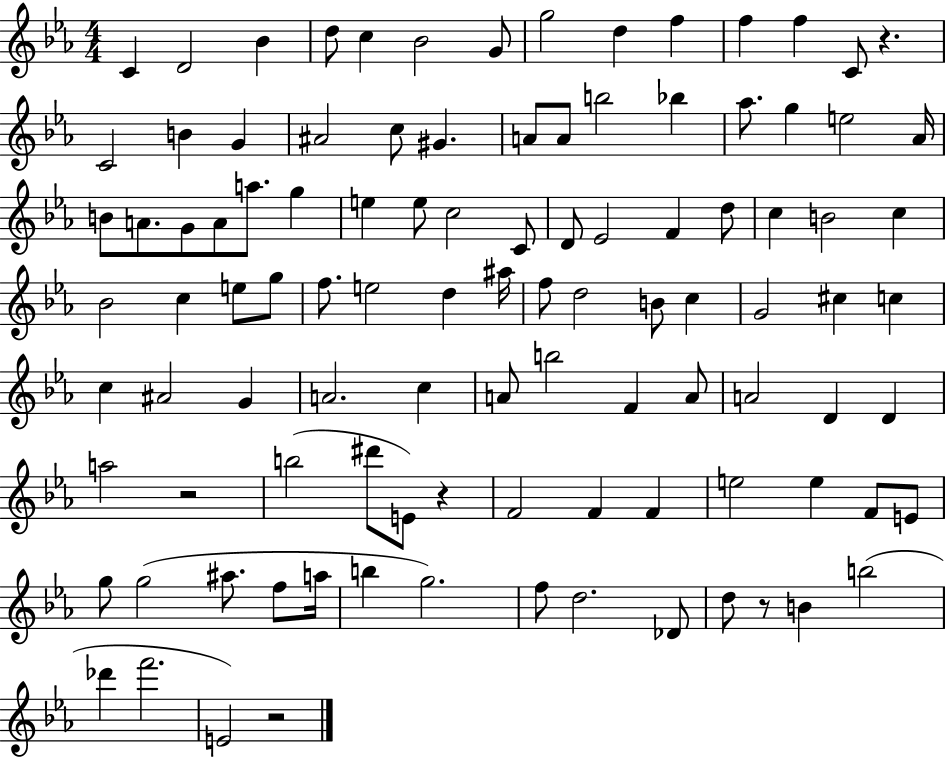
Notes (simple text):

C4/q D4/h Bb4/q D5/e C5/q Bb4/h G4/e G5/h D5/q F5/q F5/q F5/q C4/e R/q. C4/h B4/q G4/q A#4/h C5/e G#4/q. A4/e A4/e B5/h Bb5/q Ab5/e. G5/q E5/h Ab4/s B4/e A4/e. G4/e A4/e A5/e. G5/q E5/q E5/e C5/h C4/e D4/e Eb4/h F4/q D5/e C5/q B4/h C5/q Bb4/h C5/q E5/e G5/e F5/e. E5/h D5/q A#5/s F5/e D5/h B4/e C5/q G4/h C#5/q C5/q C5/q A#4/h G4/q A4/h. C5/q A4/e B5/h F4/q A4/e A4/h D4/q D4/q A5/h R/h B5/h D#6/e E4/e R/q F4/h F4/q F4/q E5/h E5/q F4/e E4/e G5/e G5/h A#5/e. F5/e A5/s B5/q G5/h. F5/e D5/h. Db4/e D5/e R/e B4/q B5/h Db6/q F6/h. E4/h R/h